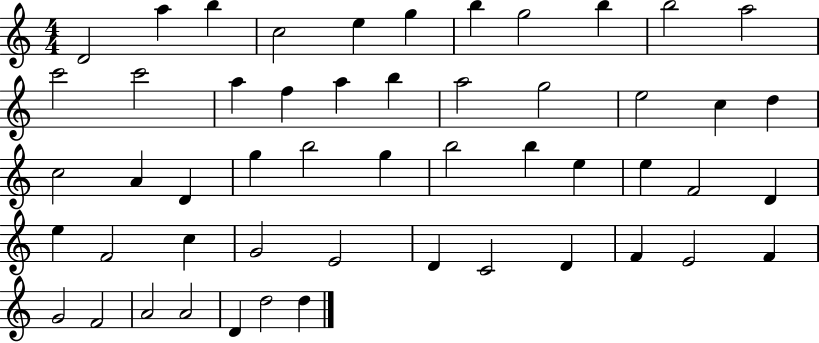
X:1
T:
M:4/4
L:1/8
K:C
D4 a2 b2 | c4 e2 g2 | b2 g4 b2 | b4 a4 |
c'4 c'4 | a2 f2 a2 b2 | a4 g4 | e4 c2 d2 |
c4 A2 D2 | g2 b4 g2 | b4 b2 e2 | e2 F4 D2 |
e2 F4 c2 | G4 E4 | D2 C4 D2 | F2 E4 F2 |
G4 F4 | A4 A4 | D2 d4 d2 |]